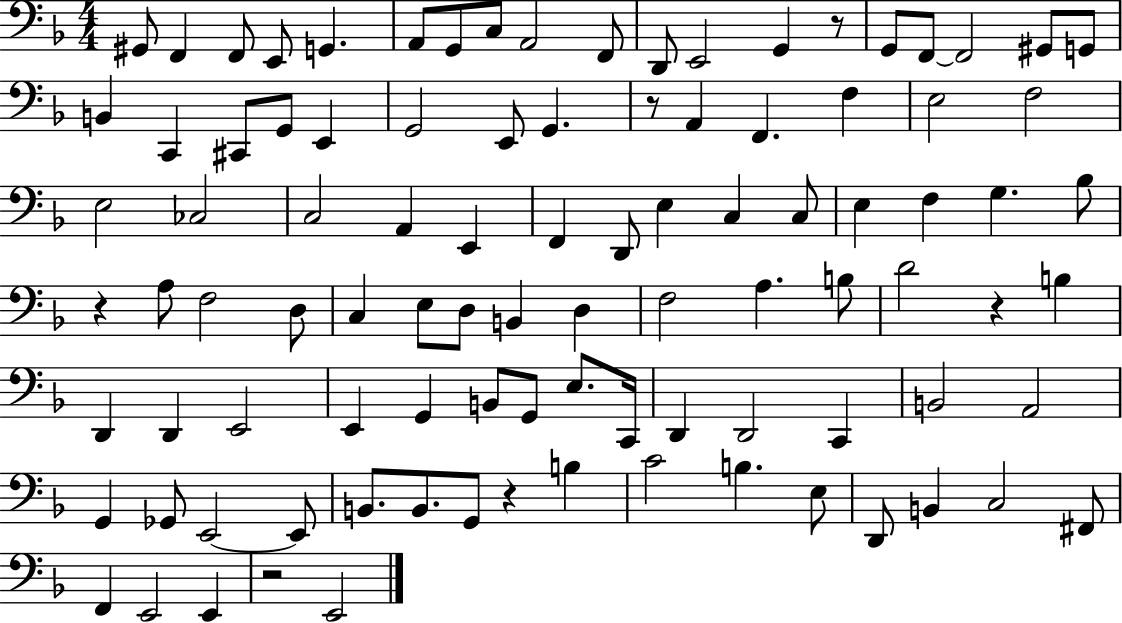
{
  \clef bass
  \numericTimeSignature
  \time 4/4
  \key f \major
  gis,8 f,4 f,8 e,8 g,4. | a,8 g,8 c8 a,2 f,8 | d,8 e,2 g,4 r8 | g,8 f,8~ f,2 gis,8 g,8 | \break b,4 c,4 cis,8 g,8 e,4 | g,2 e,8 g,4. | r8 a,4 f,4. f4 | e2 f2 | \break e2 ces2 | c2 a,4 e,4 | f,4 d,8 e4 c4 c8 | e4 f4 g4. bes8 | \break r4 a8 f2 d8 | c4 e8 d8 b,4 d4 | f2 a4. b8 | d'2 r4 b4 | \break d,4 d,4 e,2 | e,4 g,4 b,8 g,8 e8. c,16 | d,4 d,2 c,4 | b,2 a,2 | \break g,4 ges,8 e,2~ e,8 | b,8. b,8. g,8 r4 b4 | c'2 b4. e8 | d,8 b,4 c2 fis,8 | \break f,4 e,2 e,4 | r2 e,2 | \bar "|."
}